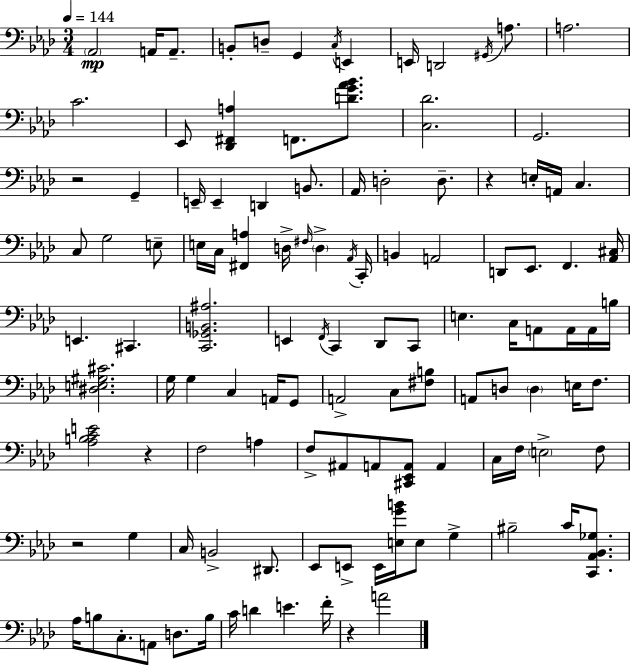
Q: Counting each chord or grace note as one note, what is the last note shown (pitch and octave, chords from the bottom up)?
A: A4